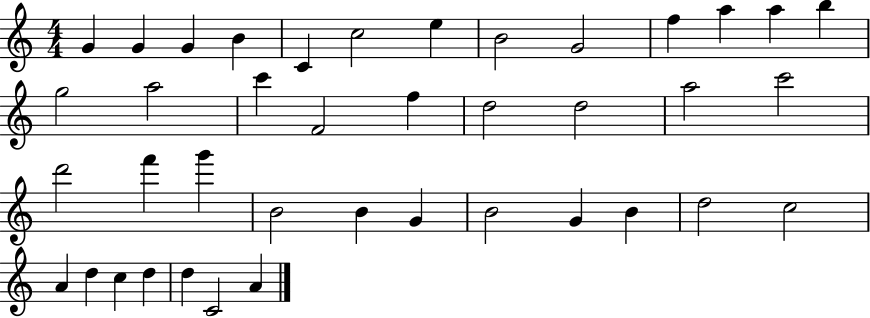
{
  \clef treble
  \numericTimeSignature
  \time 4/4
  \key c \major
  g'4 g'4 g'4 b'4 | c'4 c''2 e''4 | b'2 g'2 | f''4 a''4 a''4 b''4 | \break g''2 a''2 | c'''4 f'2 f''4 | d''2 d''2 | a''2 c'''2 | \break d'''2 f'''4 g'''4 | b'2 b'4 g'4 | b'2 g'4 b'4 | d''2 c''2 | \break a'4 d''4 c''4 d''4 | d''4 c'2 a'4 | \bar "|."
}